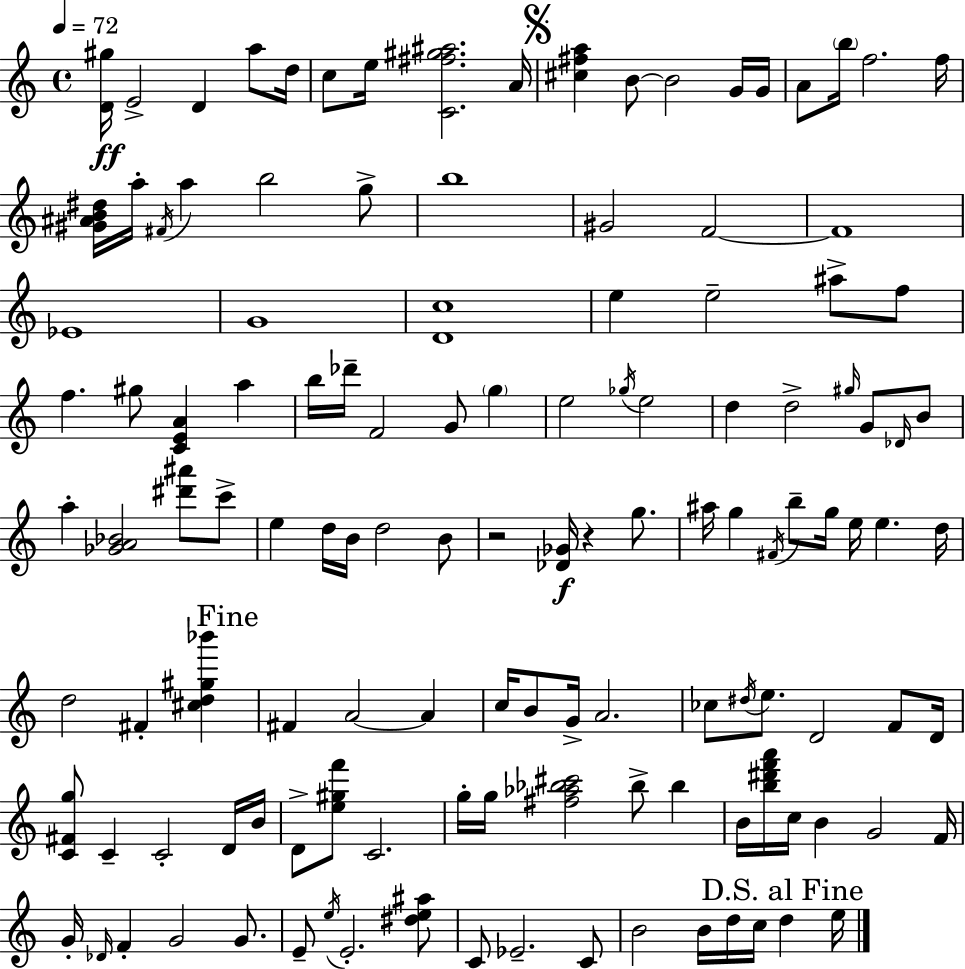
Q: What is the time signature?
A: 4/4